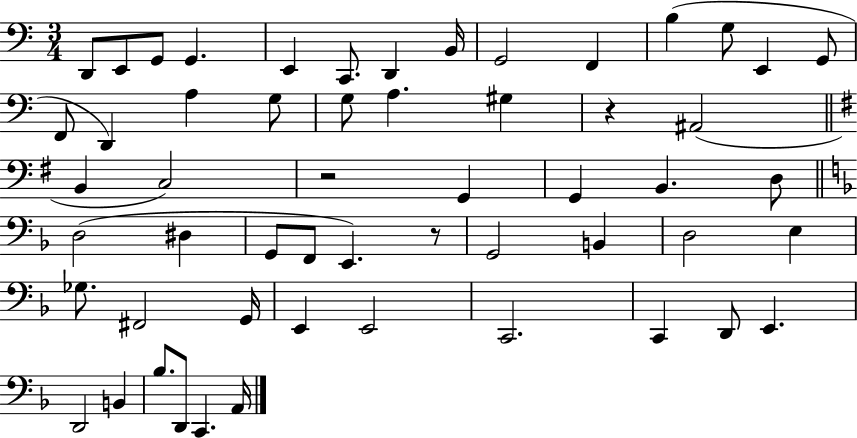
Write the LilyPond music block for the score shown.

{
  \clef bass
  \numericTimeSignature
  \time 3/4
  \key c \major
  d,8 e,8 g,8 g,4. | e,4 c,8. d,4 b,16 | g,2 f,4 | b4( g8 e,4 g,8 | \break f,8 d,4) a4 g8 | g8 a4. gis4 | r4 ais,2( | \bar "||" \break \key g \major b,4 c2) | r2 g,4 | g,4 b,4. d8 | \bar "||" \break \key f \major d2( dis4 | g,8 f,8 e,4.) r8 | g,2 b,4 | d2 e4 | \break ges8. fis,2 g,16 | e,4 e,2 | c,2. | c,4 d,8 e,4. | \break d,2 b,4 | bes8. d,8 c,4. a,16 | \bar "|."
}